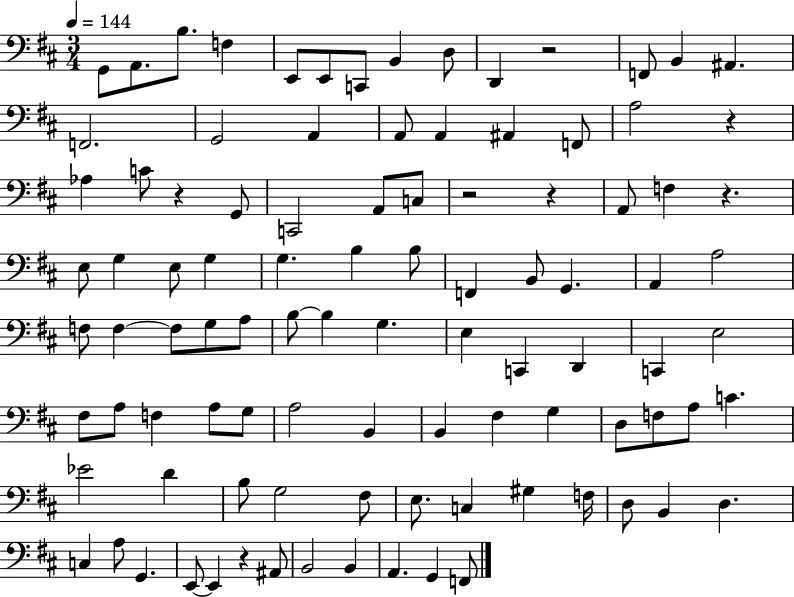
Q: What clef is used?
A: bass